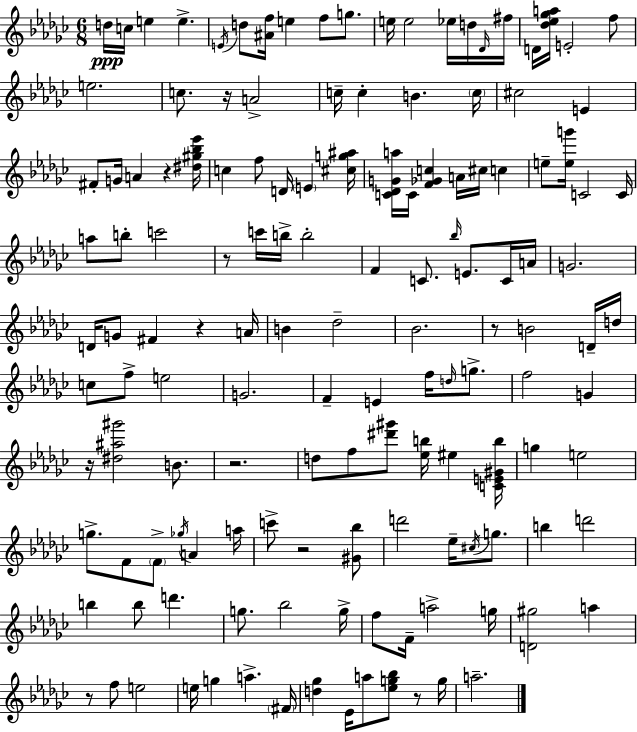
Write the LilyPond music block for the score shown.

{
  \clef treble
  \numericTimeSignature
  \time 6/8
  \key ees \minor
  d''16\ppp c''16 e''4 e''4.-> | \acciaccatura { e'16 } d''8 <ais' f''>16 e''4 f''8 g''8. | e''16 e''2 ees''16 d''16 \grace { des'16 } fis''16 | d'16 <des'' ees'' ges'' a''>16 e'2-. f''8 | \break e''2. | c''8. r16 a'2-> | c''16-- c''4-. b'4. \parenthesize c''16 | cis''2 e'4 | \break fis'8-. g'16 a'4 r4 <dis'' gis'' bes'' ees'''>16 | c''4 f''8 d'16 \parenthesize e'4 <cis'' g'' ais''>16 | <c' des' g' a''>16 c'16 <f' ges' c''>4 a'16 cis''16 c''4 | e''8-- <e'' g'''>16 c'2 c'16 | \break a''8 b''8-. c'''2 | r8 c'''16 b''16-> b''2-. | f'4 c'8. \grace { bes''16 } e'8. c'16 a'16 | g'2. | \break d'16 g'8 fis'4 r4 a'16 | b'4 des''2-- | bes'2. | r8 b'2 d'16-- d''16 | \break c''8 f''8-> e''2 | g'2. | f'4-- e'4 f''16 \grace { d''16 } g''8.-> | f''2 g'4 | \break r16 <dis'' ais'' gis'''>2 b'8. | r2. | d''8 f''8 <dis''' gis'''>8 <ees'' b''>16 eis''4 <c' e' gis' b''>16 | g''4 e''2 | \break g''8.-> f'8 \parenthesize f'8-> \acciaccatura { ges''16 } a'4 a''16 | c'''8-> r2 <gis' bes''>8 | d'''2 ees''16-- \acciaccatura { cis''16 } g''8. | b''4 d'''2 | \break b''4 b''8 d'''4. | g''8. bes''2 g''16-> | f''8 f'16-- a''2-> g''16 | <d' gis''>2 a''4 | \break r8 f''8 e''2 | e''16 g''4 a''4.-> \parenthesize fis'16 | <d'' ges''>4 ees'16 a''8 <ees'' g'' bes''>8 r8 g''16 | a''2.-- | \break \bar "|."
}